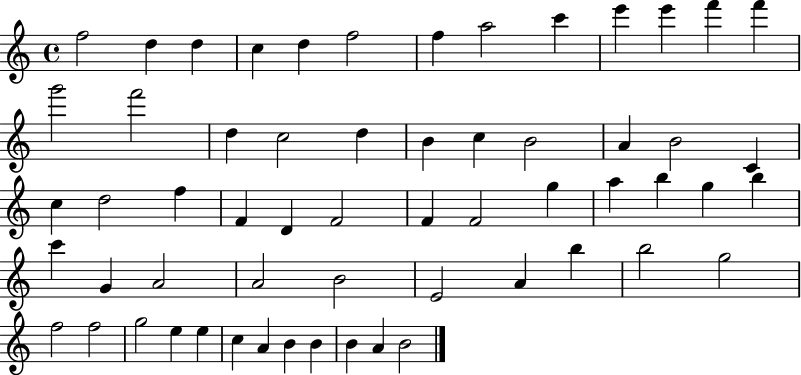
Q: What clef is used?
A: treble